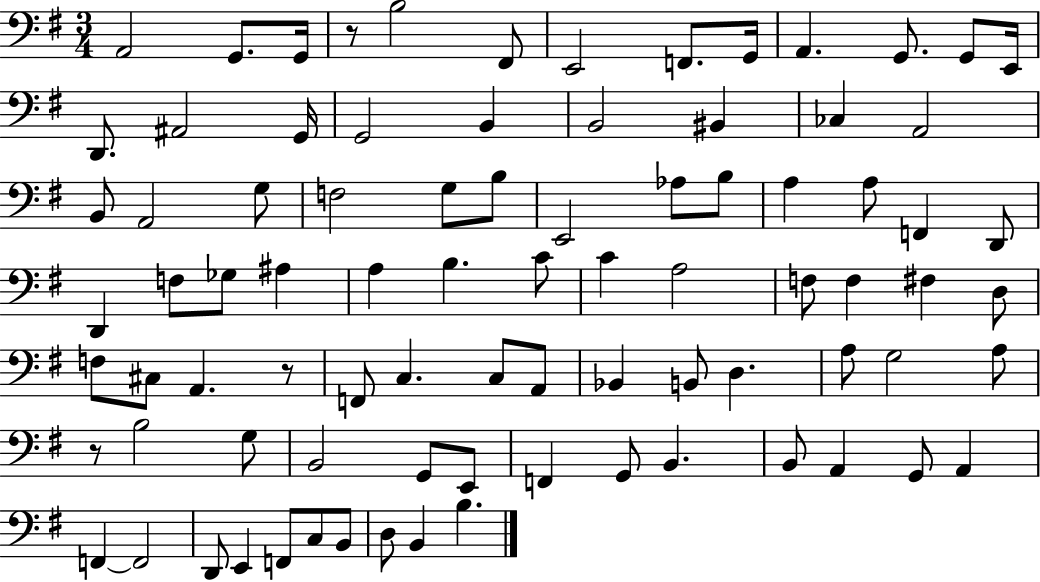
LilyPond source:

{
  \clef bass
  \numericTimeSignature
  \time 3/4
  \key g \major
  a,2 g,8. g,16 | r8 b2 fis,8 | e,2 f,8. g,16 | a,4. g,8. g,8 e,16 | \break d,8. ais,2 g,16 | g,2 b,4 | b,2 bis,4 | ces4 a,2 | \break b,8 a,2 g8 | f2 g8 b8 | e,2 aes8 b8 | a4 a8 f,4 d,8 | \break d,4 f8 ges8 ais4 | a4 b4. c'8 | c'4 a2 | f8 f4 fis4 d8 | \break f8 cis8 a,4. r8 | f,8 c4. c8 a,8 | bes,4 b,8 d4. | a8 g2 a8 | \break r8 b2 g8 | b,2 g,8 e,8 | f,4 g,8 b,4. | b,8 a,4 g,8 a,4 | \break f,4~ f,2 | d,8 e,4 f,8 c8 b,8 | d8 b,4 b4. | \bar "|."
}